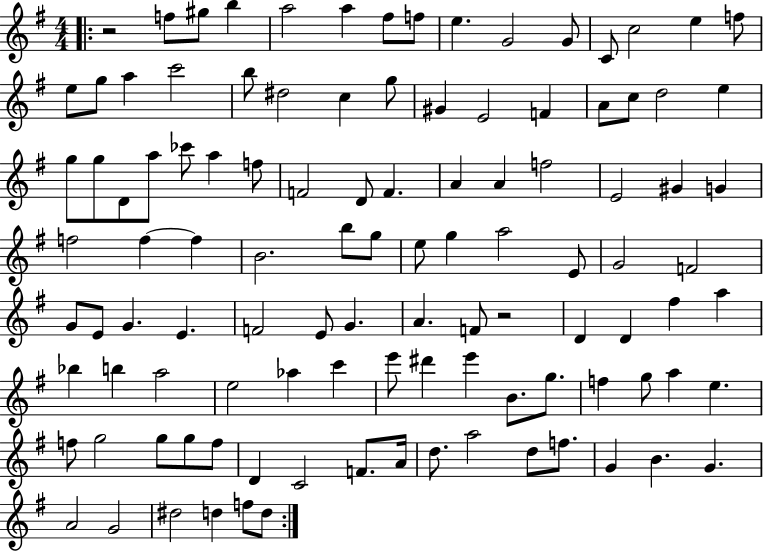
{
  \clef treble
  \numericTimeSignature
  \time 4/4
  \key g \major
  \repeat volta 2 { \bar ".|:" r2 f''8 gis''8 b''4 | a''2 a''4 fis''8 f''8 | e''4. g'2 g'8 | c'8 c''2 e''4 f''8 | \break e''8 g''8 a''4 c'''2 | b''8 dis''2 c''4 g''8 | gis'4 e'2 f'4 | a'8 c''8 d''2 e''4 | \break g''8 g''8 d'8 a''8 ces'''8 a''4 f''8 | f'2 d'8 f'4. | a'4 a'4 f''2 | e'2 gis'4 g'4 | \break f''2 f''4~ f''4 | b'2. b''8 g''8 | e''8 g''4 a''2 e'8 | g'2 f'2 | \break g'8 e'8 g'4. e'4. | f'2 e'8 g'4. | a'4. f'8 r2 | d'4 d'4 fis''4 a''4 | \break bes''4 b''4 a''2 | e''2 aes''4 c'''4 | e'''8 dis'''4 e'''4 b'8. g''8. | f''4 g''8 a''4 e''4. | \break f''8 g''2 g''8 g''8 f''8 | d'4 c'2 f'8. a'16 | d''8. a''2 d''8 f''8. | g'4 b'4. g'4. | \break a'2 g'2 | dis''2 d''4 f''8 d''8 | }
}